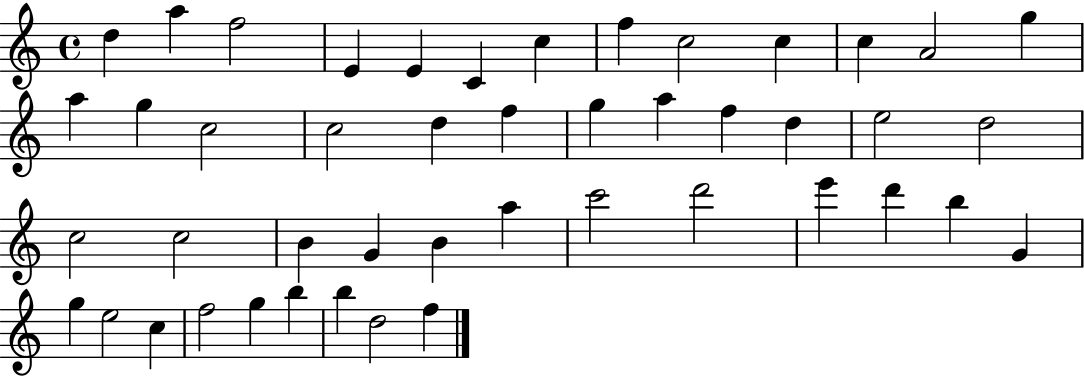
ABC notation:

X:1
T:
M:C
L:1/8
K:C
d2 a2 f4 | E2 E2 C2 c2 | f2 c4 c2 | c2 A4 g2 |
a2 g2 c4 | c4 d2 f2 | g2 a2 f2 d2 | e4 d4 |
c4 c4 | B2 G2 B2 a2 | c'4 d'4 | e'2 d'2 b2 G2 |
g2 e4 c2 | f4 g2 b2 | b2 d4 f2 |]